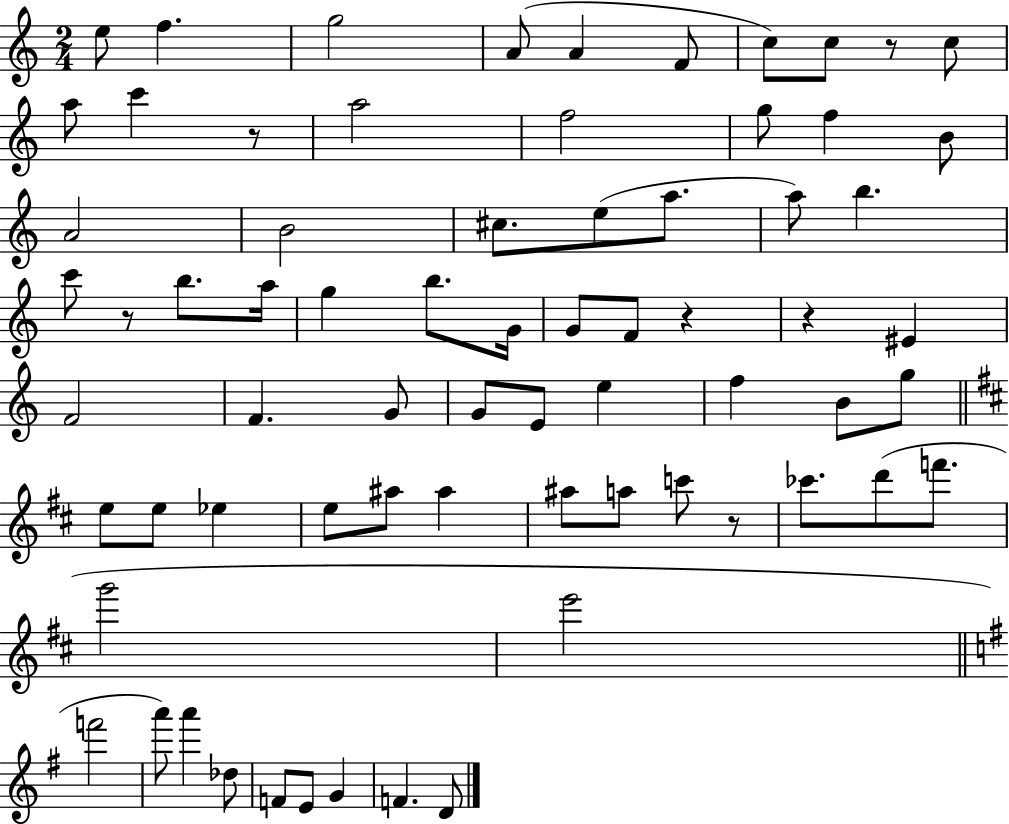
{
  \clef treble
  \numericTimeSignature
  \time 2/4
  \key c \major
  e''8 f''4. | g''2 | a'8( a'4 f'8 | c''8) c''8 r8 c''8 | \break a''8 c'''4 r8 | a''2 | f''2 | g''8 f''4 b'8 | \break a'2 | b'2 | cis''8. e''8( a''8. | a''8) b''4. | \break c'''8 r8 b''8. a''16 | g''4 b''8. g'16 | g'8 f'8 r4 | r4 eis'4 | \break f'2 | f'4. g'8 | g'8 e'8 e''4 | f''4 b'8 g''8 | \break \bar "||" \break \key d \major e''8 e''8 ees''4 | e''8 ais''8 ais''4 | ais''8 a''8 c'''8 r8 | ces'''8. d'''8( f'''8. | \break g'''2 | e'''2 | \bar "||" \break \key e \minor f'''2 | a'''8) a'''4 des''8 | f'8 e'8 g'4 | f'4. d'8 | \break \bar "|."
}